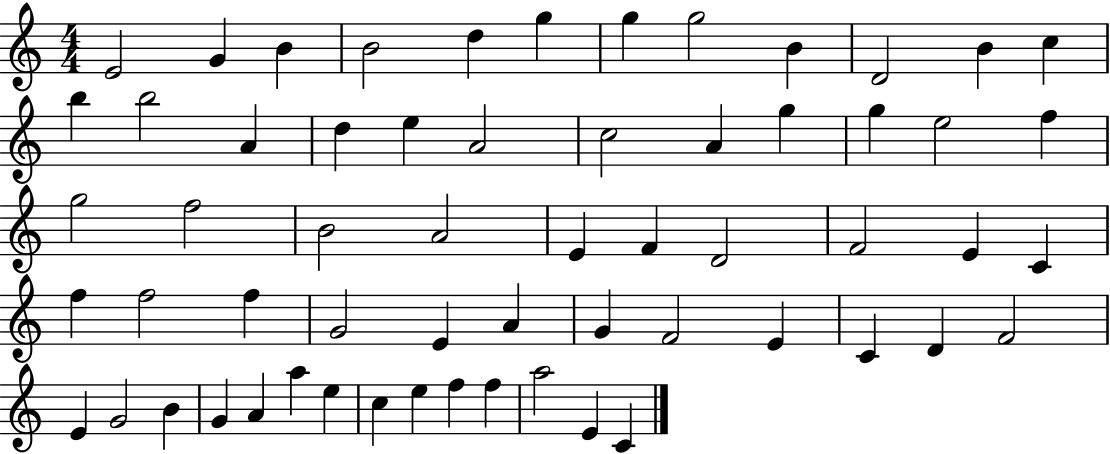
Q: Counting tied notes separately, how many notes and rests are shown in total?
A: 60